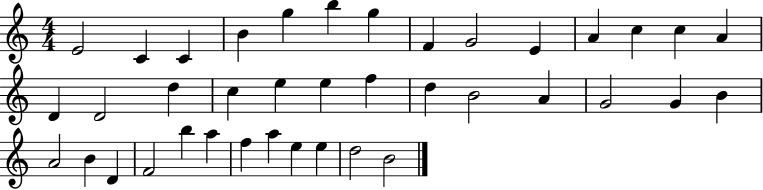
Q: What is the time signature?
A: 4/4